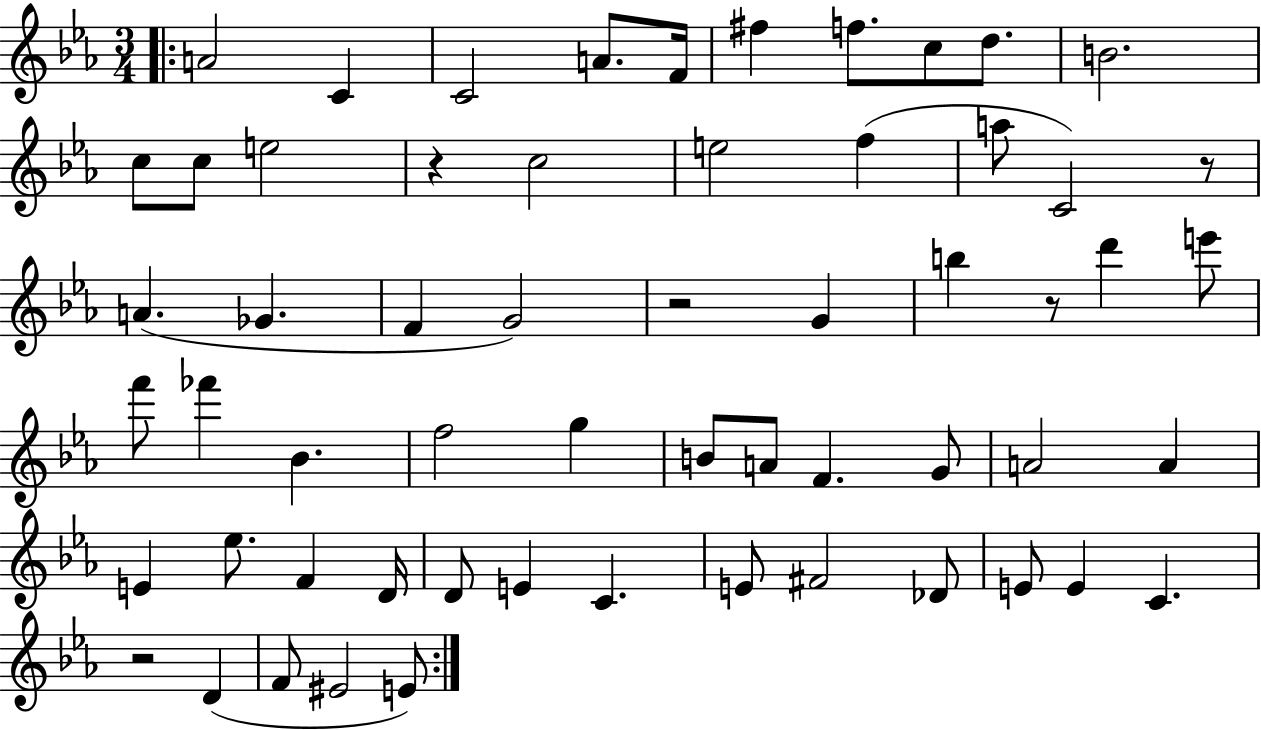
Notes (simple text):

A4/h C4/q C4/h A4/e. F4/s F#5/q F5/e. C5/e D5/e. B4/h. C5/e C5/e E5/h R/q C5/h E5/h F5/q A5/e C4/h R/e A4/q. Gb4/q. F4/q G4/h R/h G4/q B5/q R/e D6/q E6/e F6/e Fb6/q Bb4/q. F5/h G5/q B4/e A4/e F4/q. G4/e A4/h A4/q E4/q Eb5/e. F4/q D4/s D4/e E4/q C4/q. E4/e F#4/h Db4/e E4/e E4/q C4/q. R/h D4/q F4/e E#4/h E4/e